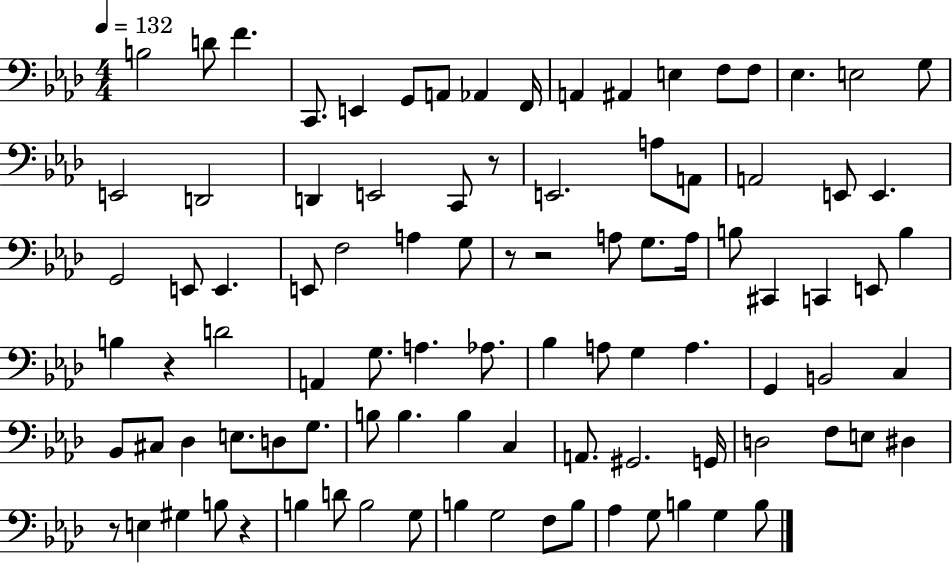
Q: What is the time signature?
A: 4/4